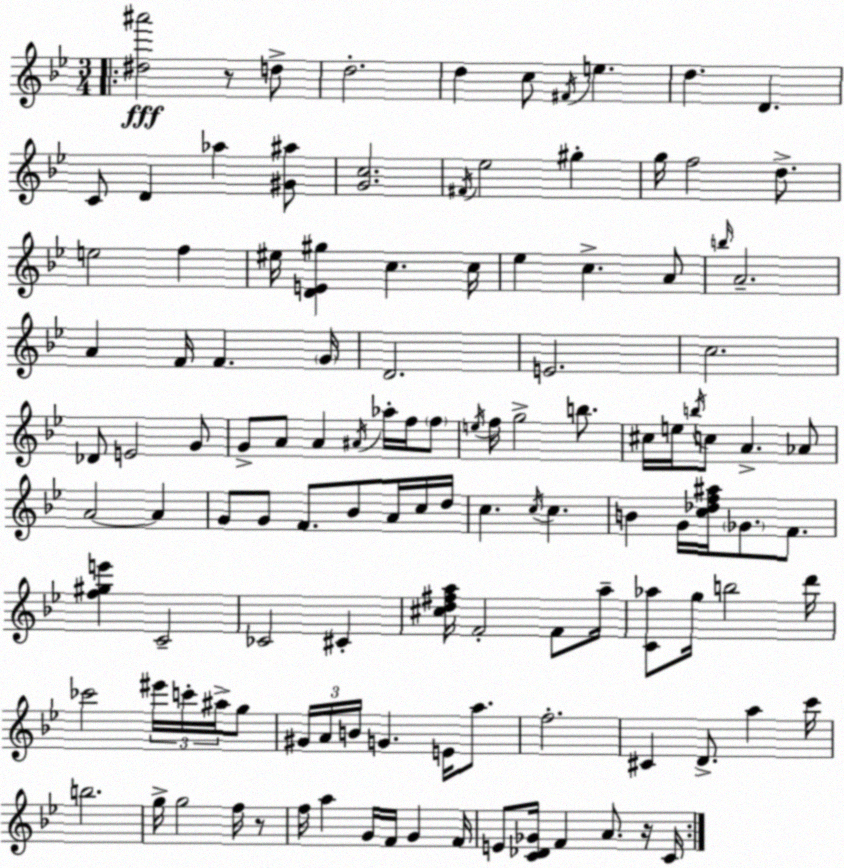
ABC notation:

X:1
T:
M:3/4
L:1/8
K:Bb
|: !fff![^d^a']4 z !accent!=d | .d6 | d2 c {/^F/2} =e3 | d3 D3 |
C D2 _a2 [^G^a] | [Gc]6 | {/^F/2} e4 .^g2 | g/2 f4 !accent!d3/2 |
=e4 f2 | ^e/2 [D=E^g]2 c3 c/2 | e2 !accent!c3 A | {=b/2} !tenuto!A6 |
A2 F/2 F3 G/2 | D6 | =E6 | c6 |
_D =E4 G | !accent!G A A2 {/^A/2} ._a/2 f/2 f | {/=e/2} f/2 !accent!g4 =b3/2 | ^c/2 =e/2 {/=b/2} =c !accent!A3 _A |
A4- A2 | G G F3/2 B A/2 c/2 d/2 | c3 {/c/2} c3 | =B2 G/2 [c_df^a]/2 _G3/2 F3/2 |
[f^g=e']2 !tenuto!C4 | _C4 .^C2 | [^cd^fa]/2 .=F4 =F !tenuto!a/2 | [C_a] g/2 =b4 d'/2 |
_c'4 (3^e'/2 .=c'/2 !accent!^a/2 g | (3^G/2 A/2 =B/2 =G3 =E/2 a3/2 | .f6 | ^C2 !accent!D3/2 a2 =c'/2 |
=b6 | !accent!g/2 g4 f/2 z | f/2 a2 G/2 F/2 G2 F/2 | =E [C_D_G]/2 F2 A3/2 z/2 C/2 :|